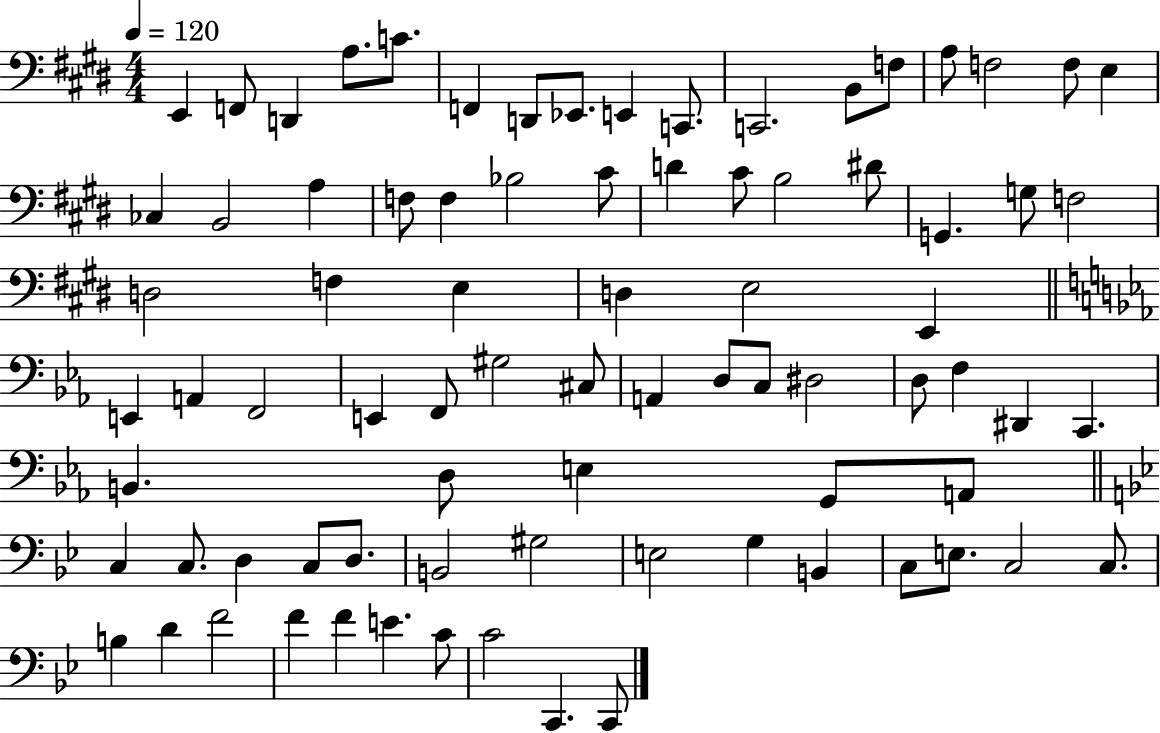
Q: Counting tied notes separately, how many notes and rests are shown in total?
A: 81